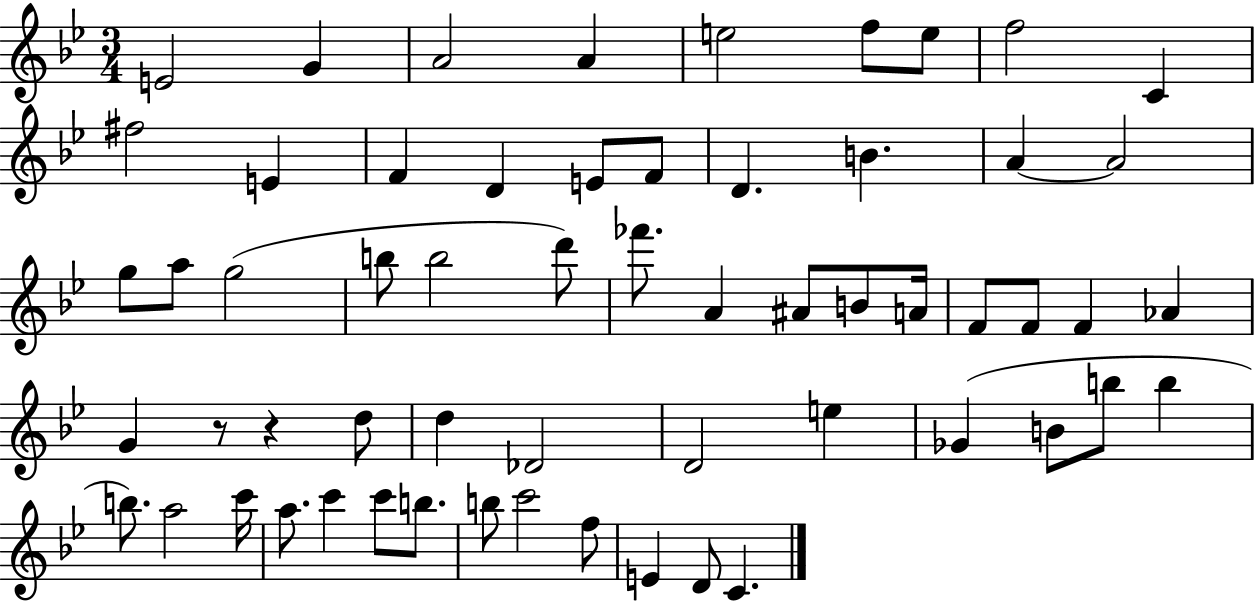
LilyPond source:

{
  \clef treble
  \numericTimeSignature
  \time 3/4
  \key bes \major
  e'2 g'4 | a'2 a'4 | e''2 f''8 e''8 | f''2 c'4 | \break fis''2 e'4 | f'4 d'4 e'8 f'8 | d'4. b'4. | a'4~ a'2 | \break g''8 a''8 g''2( | b''8 b''2 d'''8) | fes'''8. a'4 ais'8 b'8 a'16 | f'8 f'8 f'4 aes'4 | \break g'4 r8 r4 d''8 | d''4 des'2 | d'2 e''4 | ges'4( b'8 b''8 b''4 | \break b''8.) a''2 c'''16 | a''8. c'''4 c'''8 b''8. | b''8 c'''2 f''8 | e'4 d'8 c'4. | \break \bar "|."
}